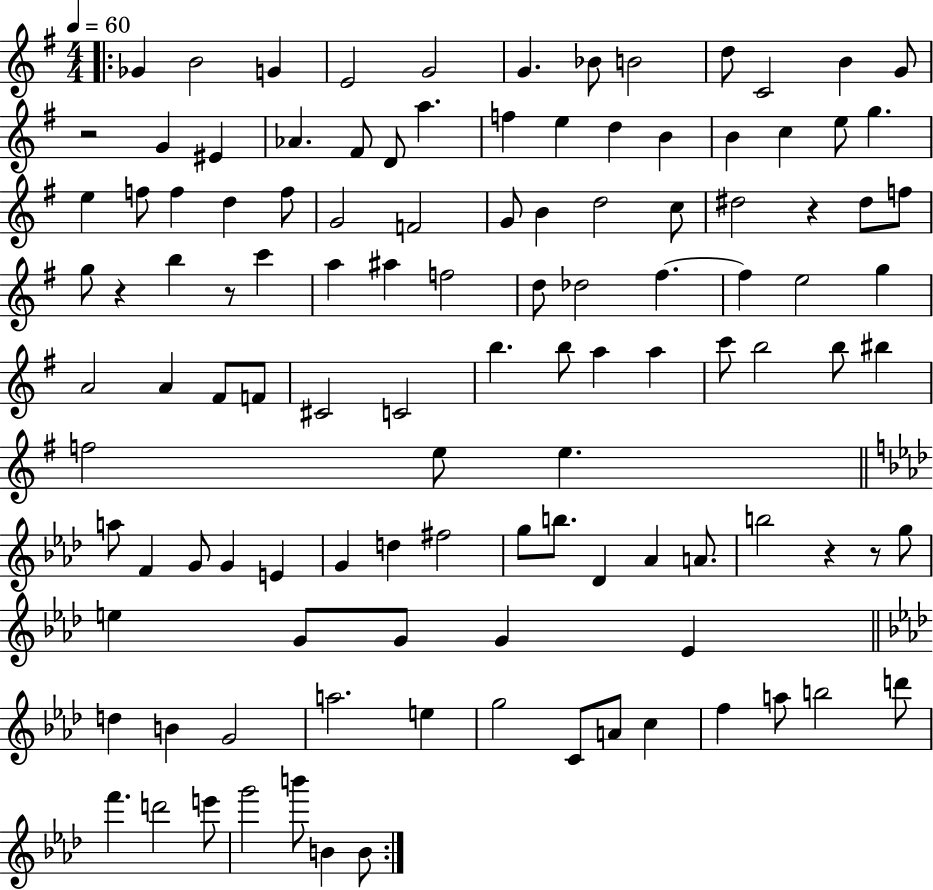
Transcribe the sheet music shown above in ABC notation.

X:1
T:
M:4/4
L:1/8
Q:1/4=60
K:G
|: _G2 B4 =G2 | E4 G4 | G3 _B =B4 | d C4 B2 G |
z4 G2 ^E2 | _A3 F D =a3 | =f2 e2 d2 B2 | B2 c2 e g3 |
e2 =f =f2 d2 =f | G4 =F4 | G B2 d4 c | ^d4 z2 ^d =f |
g z2 b2 z c'2 | a2 ^a2 =f4 | d _d4 f3- | f2 e4 g2 |
A4 A2 F =F | ^C4 =C4 | b3 b a2 a2 | c' b4 b ^b2 |
=f4 e e3 ||
K:Ab
=a F2 G G2 =E2 | G2 =d2 ^f4 | g =b3/2 D2 A2 =A3/2 | =b4 z2 z g |
=e2 G G G2 _E2 ||
K:Ab
=d2 =B2 G4 | =a6 =e2 | g4 C =A c2 | f2 =a =b4 =d' |
f'3 =d'4 =e' | g'4 =b' =B2 =B :|